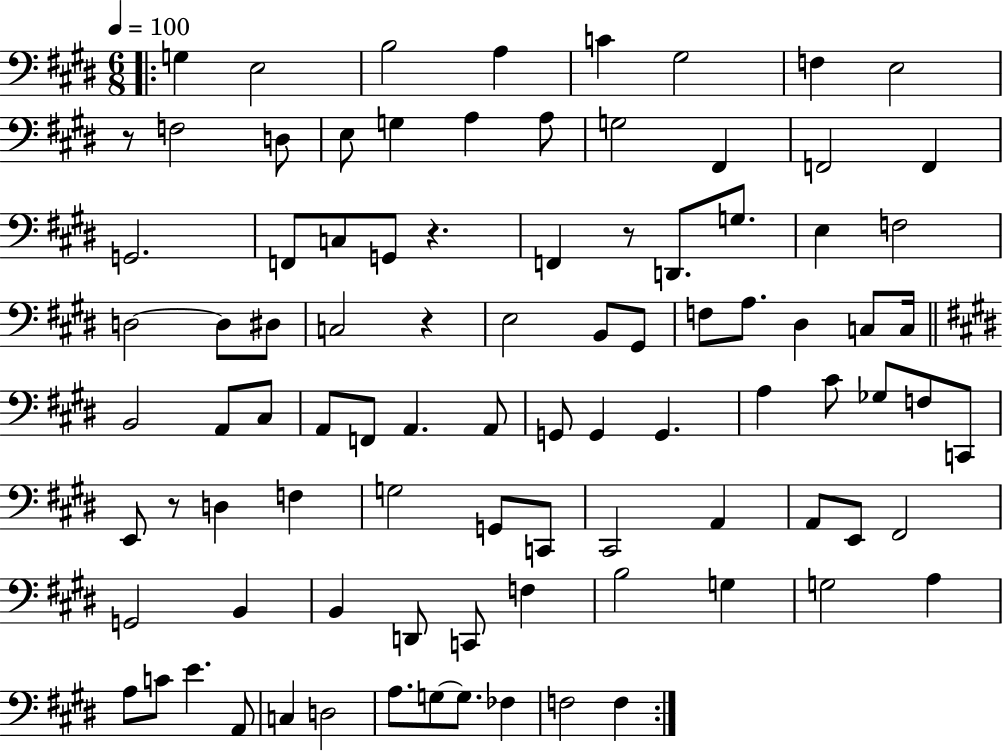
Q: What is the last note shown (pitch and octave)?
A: F3